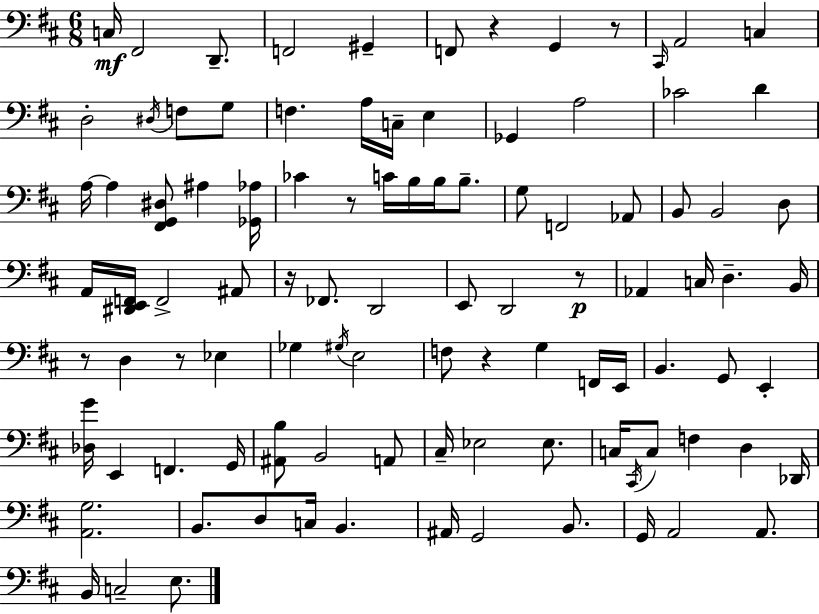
{
  \clef bass
  \numericTimeSignature
  \time 6/8
  \key d \major
  c16\mf fis,2 d,8.-- | f,2 gis,4-- | f,8 r4 g,4 r8 | \grace { cis,16 } a,2 c4 | \break d2-. \acciaccatura { dis16 } f8 g8 | f4. a16 c16-- e4 | ges,4 a2 | ces'2 d'4 | \break a16~ a4 <fis, g, dis>8 ais4 <ges, aes>16 | ces'4 r8 c'16 b16 b16 b8.-- | g8 f,2 aes,8 | b,8 b,2 d8 | \break a,16 <dis, e, f,>16 f,2-> ais,8 | r16 fes,8. d,2 | e,8 d,2 r8\p | aes,4 c16 d4.-- b,16 | \break r8 d4 r8 ees4 | ges4 \acciaccatura { gis16 } e2 | f8 r4 g4 f,16 e,16 | b,4. g,8 e,4-. | \break <des g'>16 e,4 f,4. g,16 | <ais, b>8 b,2 a,8 | cis16-- ees2 ees8. | c16 \acciaccatura { cis,16 } c8 f4 d4 des,16 | \break <a, g>2. | b,8. d8 c16 b,4. | ais,16 g,2 b,8. | g,16 a,2 a,8. | \break b,16 c2-- e8. | \bar "|."
}